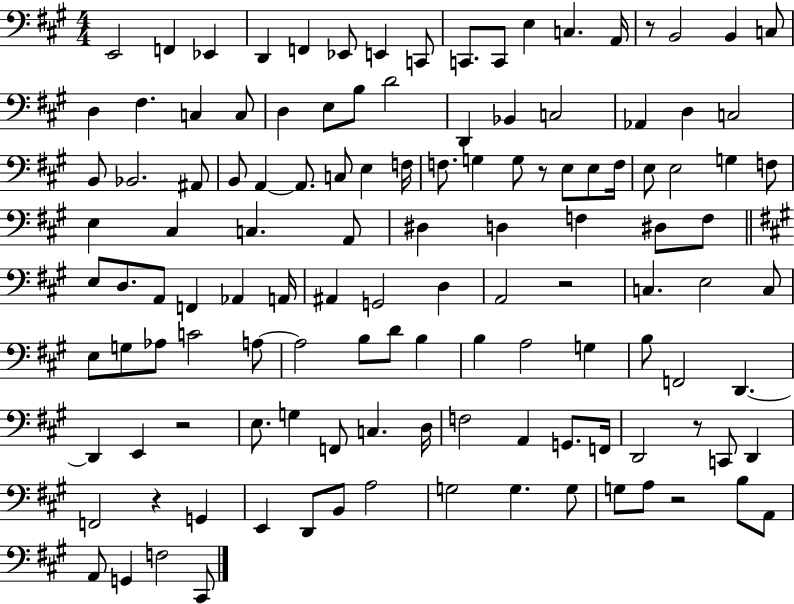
{
  \clef bass
  \numericTimeSignature
  \time 4/4
  \key a \major
  e,2 f,4 ees,4 | d,4 f,4 ees,8 e,4 c,8 | c,8. c,8 e4 c4. a,16 | r8 b,2 b,4 c8 | \break d4 fis4. c4 c8 | d4 e8 b8 d'2 | d,4 bes,4 c2 | aes,4 d4 c2 | \break b,8 bes,2. ais,8 | b,8 a,4~ a,8. c8 e4 f16 | f8. g4 g8 r8 e8 e8 f16 | e8 e2 g4 f8 | \break e4 cis4 c4. a,8 | dis4 d4 f4 dis8 f8 | \bar "||" \break \key a \major e8 d8. a,8 f,4 aes,4 a,16 | ais,4 g,2 d4 | a,2 r2 | c4. e2 c8 | \break e8 g8 aes8 c'2 a8~ | a2 b8 d'8 b4 | b4 a2 g4 | b8 f,2 d,4.~ | \break d,4 e,4 r2 | e8. g4 f,8 c4. d16 | f2 a,4 g,8. f,16 | d,2 r8 c,8 d,4 | \break f,2 r4 g,4 | e,4 d,8 b,8 a2 | g2 g4. g8 | g8 a8 r2 b8 a,8 | \break a,8 g,4 f2 cis,8 | \bar "|."
}